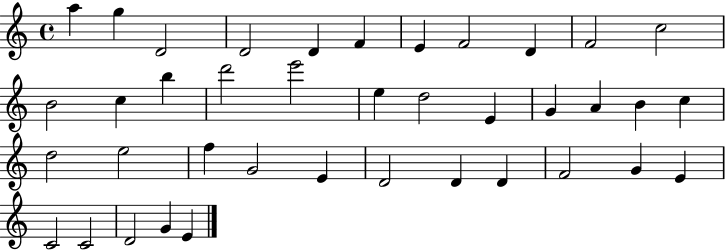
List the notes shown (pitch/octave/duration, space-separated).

A5/q G5/q D4/h D4/h D4/q F4/q E4/q F4/h D4/q F4/h C5/h B4/h C5/q B5/q D6/h E6/h E5/q D5/h E4/q G4/q A4/q B4/q C5/q D5/h E5/h F5/q G4/h E4/q D4/h D4/q D4/q F4/h G4/q E4/q C4/h C4/h D4/h G4/q E4/q